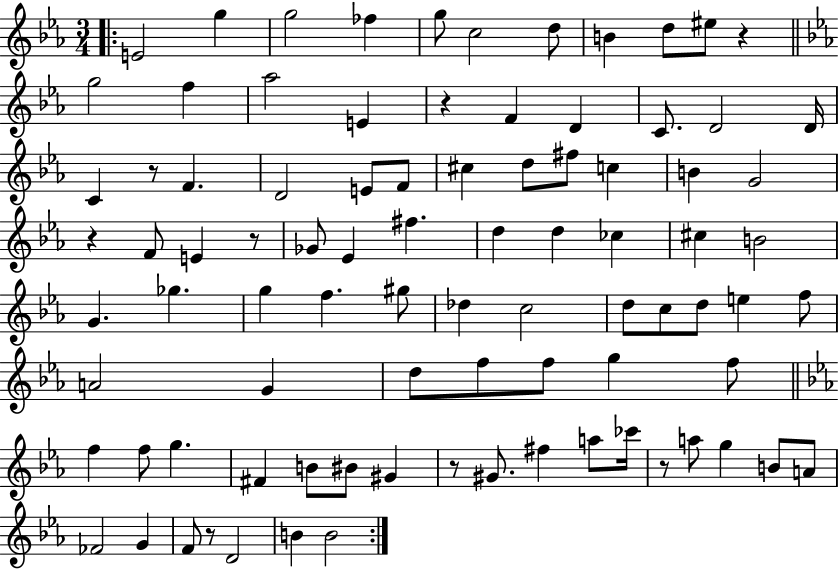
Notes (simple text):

E4/h G5/q G5/h Fb5/q G5/e C5/h D5/e B4/q D5/e E#5/e R/q G5/h F5/q Ab5/h E4/q R/q F4/q D4/q C4/e. D4/h D4/s C4/q R/e F4/q. D4/h E4/e F4/e C#5/q D5/e F#5/e C5/q B4/q G4/h R/q F4/e E4/q R/e Gb4/e Eb4/q F#5/q. D5/q D5/q Cb5/q C#5/q B4/h G4/q. Gb5/q. G5/q F5/q. G#5/e Db5/q C5/h D5/e C5/e D5/e E5/q F5/e A4/h G4/q D5/e F5/e F5/e G5/q F5/e F5/q F5/e G5/q. F#4/q B4/e B#4/e G#4/q R/e G#4/e. F#5/q A5/e Cb6/s R/e A5/e G5/q B4/e A4/e Fb4/h G4/q F4/e R/e D4/h B4/q B4/h